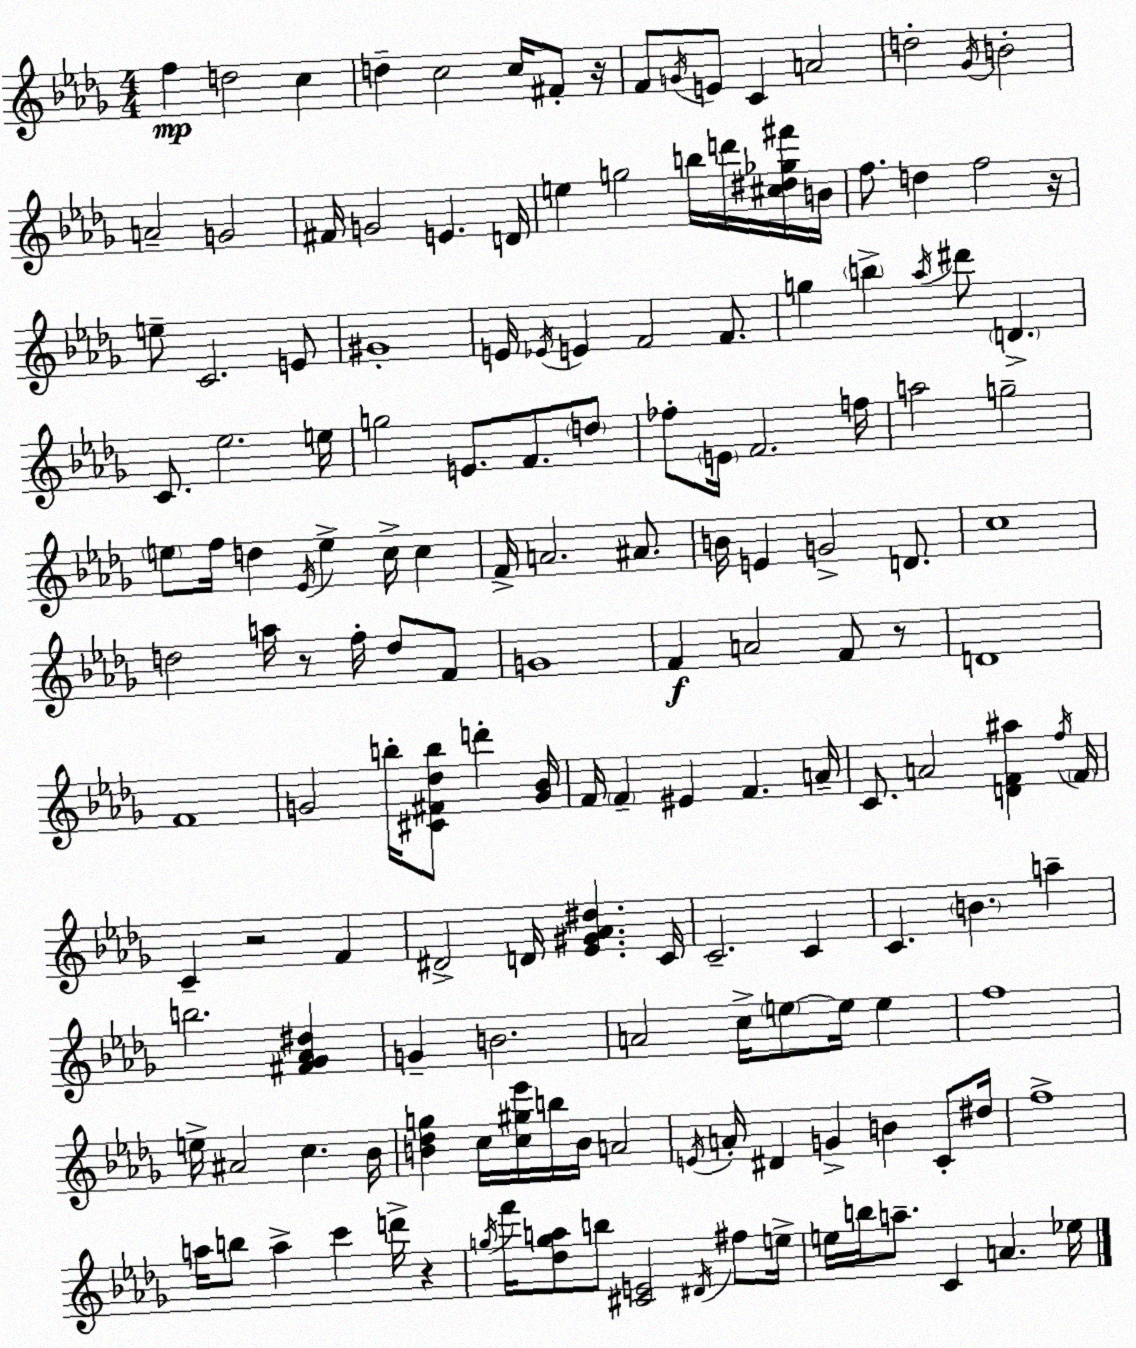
X:1
T:
M:4/4
L:1/8
K:Bbm
!mp!f2 =d4 c2 | !tenuto!=d2 c4 c/2 .^F z/2 | F {/=G/2} =E C2 =A4 | .=d4 {/G/2} .=B4 |
!tenuto!=A4 =G4 | ^F/2 =G4 =E3 =D/2 | =e2 =g4 =b/2 =d'/2 [^c^d_g^f']/2 =B/2 | f3/2 =d2 f4 z/2 |
!tenuto!=e C6 =E | .^G8 | =E/2 {/_E/2} =E2 F4 F3/2 | =g2 !accent!=b2 {/a/2} ^d' !accent!=D3 |
C3/2 e6 =e/2 | =g4 =E3/2 F3/2 =d | ._f =E/2 =F6 =f/2 | =a4 !tenuto!=g4 |
=e f/2 =d2 {/_E/2} !accent!=e2 !accent!c/2 c2 | !accent!F/2 =A6 ^A3/2 | =B/2 =E2 !accent!=G4 =D3/2 | c8 |
=d4 =a/2 z .f/2 =d F | =G8 | !f!F2 =A4 F z | =D8 |
F8 | =G4 .=b/2 [^C^Fd=b] .=d'2 [=G_B]/2 | F/2 !tenuto!F2 ^E2 F3 !tenuto!=A/2 | C3/2 =A4 [=DF^a]2 {/f/2} F/2 |
!tenuto!C2 z4 F2 | !accent!^D4 =D/2 [E^GA^d]3 C/2 | !tenuto!C6 C2 | C3 =B3 !tenuto!=a2 |
=b6 [^FGA^d]2 | !tenuto!=G2 =B6 | =A4 !accent!c/2 =e- =e/2 =e2 | f8 |
!accent!=e/2 ^A4 c3 B/2 | [=Bd=g]2 c/2 [c^ge']/2 =b/2 =B/2 =A4 | {/=E/2} .=A/2 ^D2 !accent!=G2 =B2 .C ^d/2 | !accent!f8 |
=a/2 =b !accent!=a2 c'2 !accent!=d'/2 z2 | {/=g/2} f'/2 [d=g=a] =b [^C=E]4 {/^D/2} ^f !accent!=e/2 | =e/2 =b/2 !tenuto!=a3/2 C2 =A3 _e/2 |]